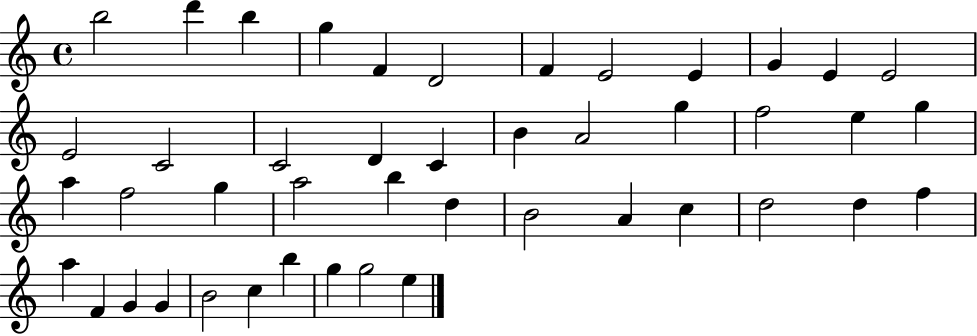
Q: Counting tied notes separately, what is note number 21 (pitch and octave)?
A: F5